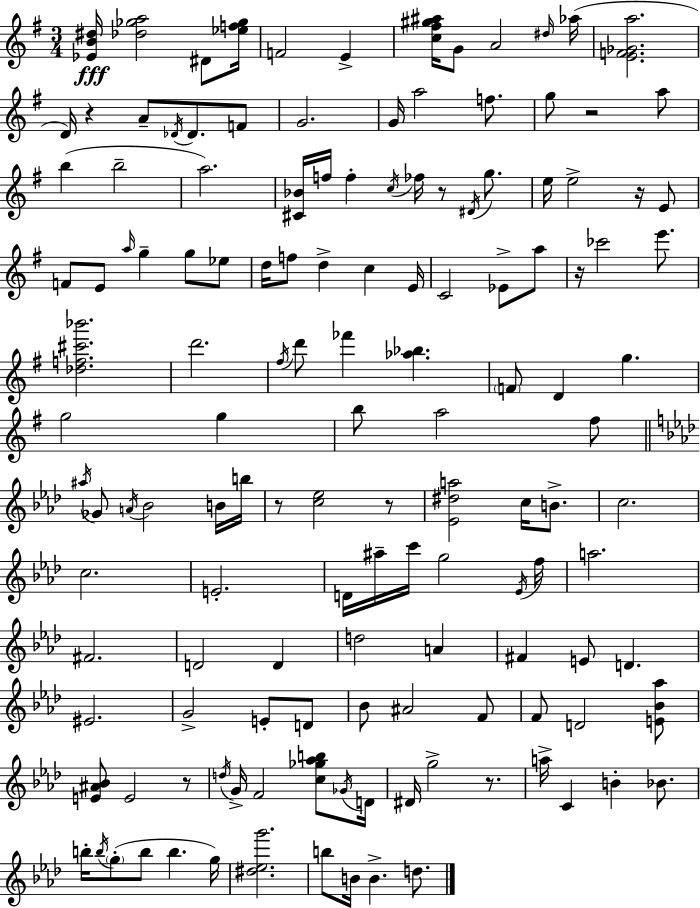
[Eb4,B4,D#5]/s [Db5,Gb5,A5]/h D#4/e [Eb5,F5,Gb5]/s F4/h E4/q [C5,F#5,G#5,A#5]/s G4/e A4/h {D#5/s} Ab5/s [E4,F4,Gb4,A5]/h. D4/s R/q A4/e {Db4/s} Db4/e. F4/e G4/h. G4/s A5/h F5/e. G5/e R/h A5/e B5/q B5/h A5/h. [C#4,Bb4]/s F5/s F5/q {C5/s} Fb5/s R/e {D#4/s} G5/e. E5/s E5/h R/s E4/e F4/e E4/e {A5/s} G5/q G5/e Eb5/e D5/s F5/e D5/q C5/q E4/s C4/h Eb4/e A5/e R/s Cb6/h E6/e. [Db5,F5,C#6,Bb6]/h. D6/h. {F#5/s} D6/e Fb6/q [Ab5,Bb5]/q. F4/e D4/q G5/q. G5/h G5/q B5/e A5/h F#5/e {A#5/s} Gb4/e {A4/s} Bb4/h B4/s B5/s R/e [C5,Eb5]/h R/e [Eb4,D#5,A5]/h C5/s B4/e. C5/h. C5/h. E4/h. D4/s A#5/s C6/s G5/h {Eb4/s} F5/s A5/h. F#4/h. D4/h D4/q D5/h A4/q F#4/q E4/e D4/q. E#4/h. G4/h E4/e D4/e Bb4/e A#4/h F4/e F4/e D4/h [E4,Bb4,Ab5]/e [E4,A#4,Bb4]/e E4/h R/e {D5/s} G4/s F4/h [C5,Gb5,Ab5,B5]/e {Gb4/s} D4/s D#4/s G5/h R/e. A5/s C4/q B4/q Bb4/e. B5/s {B5/s} G5/e B5/e B5/q. G5/s [D#5,Eb5,G6]/h. B5/e B4/s B4/q. D5/e.